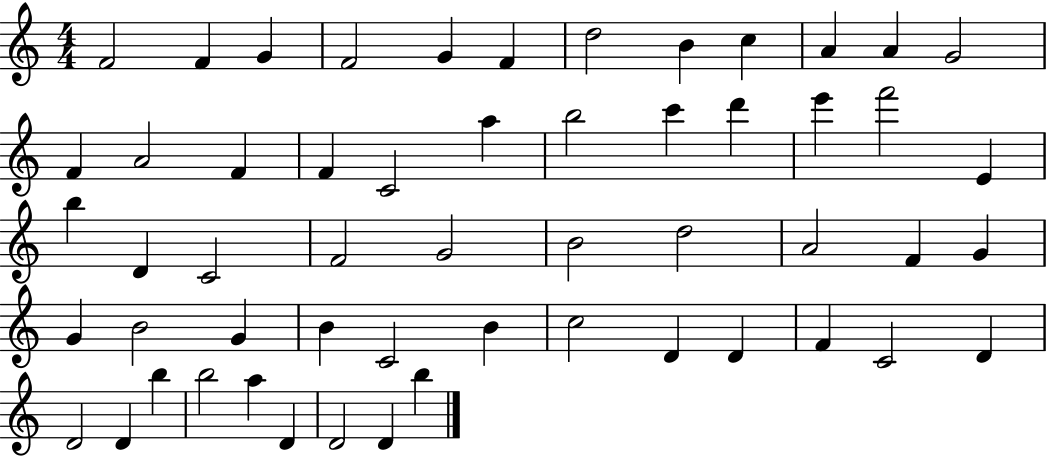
X:1
T:
M:4/4
L:1/8
K:C
F4 F2 G2 | F4 G2 F2 | d4 B2 c2 | A2 A2 G4 |
F2 A4 F2 | F2 C4 a2 | b4 c'2 d'2 | e'2 f'4 E2 |
b2 D2 C4 | F4 G4 | B4 d4 | A4 F2 G2 |
G2 B4 G2 | B2 C4 B2 | c4 D2 D2 | F2 C4 D2 |
D4 D2 b2 | b4 a2 D2 | D4 D2 b2 |]